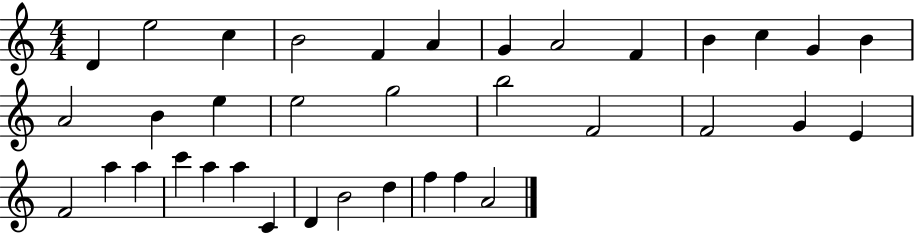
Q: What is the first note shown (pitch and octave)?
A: D4